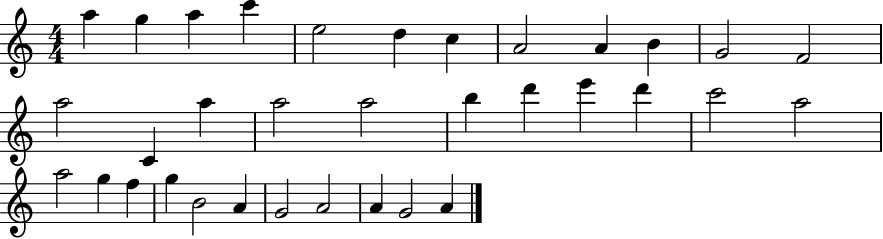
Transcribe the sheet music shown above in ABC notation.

X:1
T:
M:4/4
L:1/8
K:C
a2 g2 a2 c'2 | e4 d2 c2 | A4 A2 B2 | G4 F4 |
a4 C2 a2 | a4 a4 | b2 d'2 e'2 d'2 | c'4 a4 |
a4 g2 f2 | g2 B4 A2 | G4 A4 | A2 G4 A2 |]